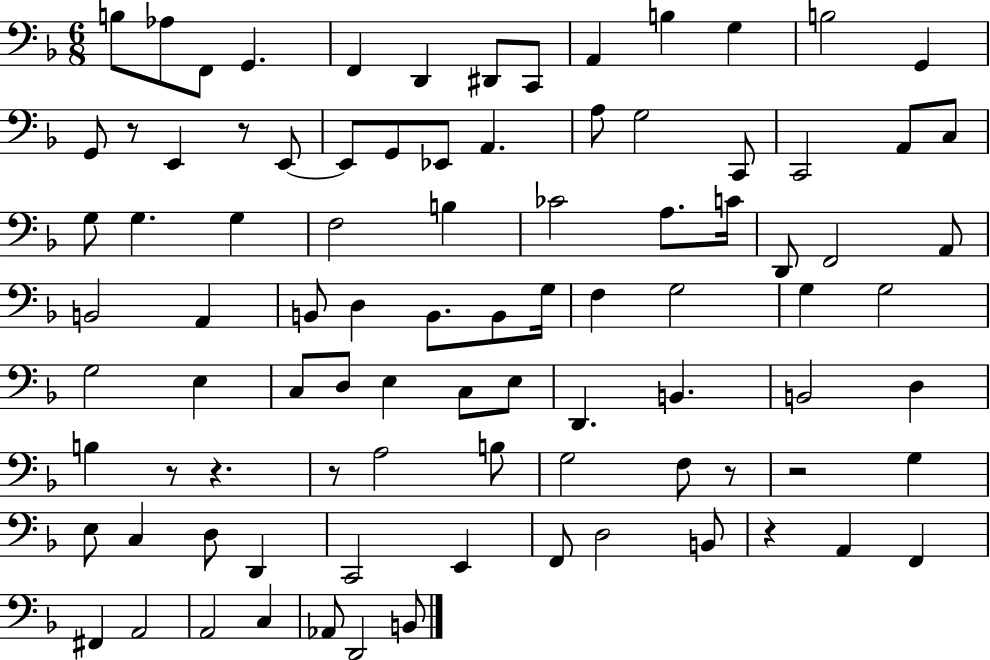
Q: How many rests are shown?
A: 8